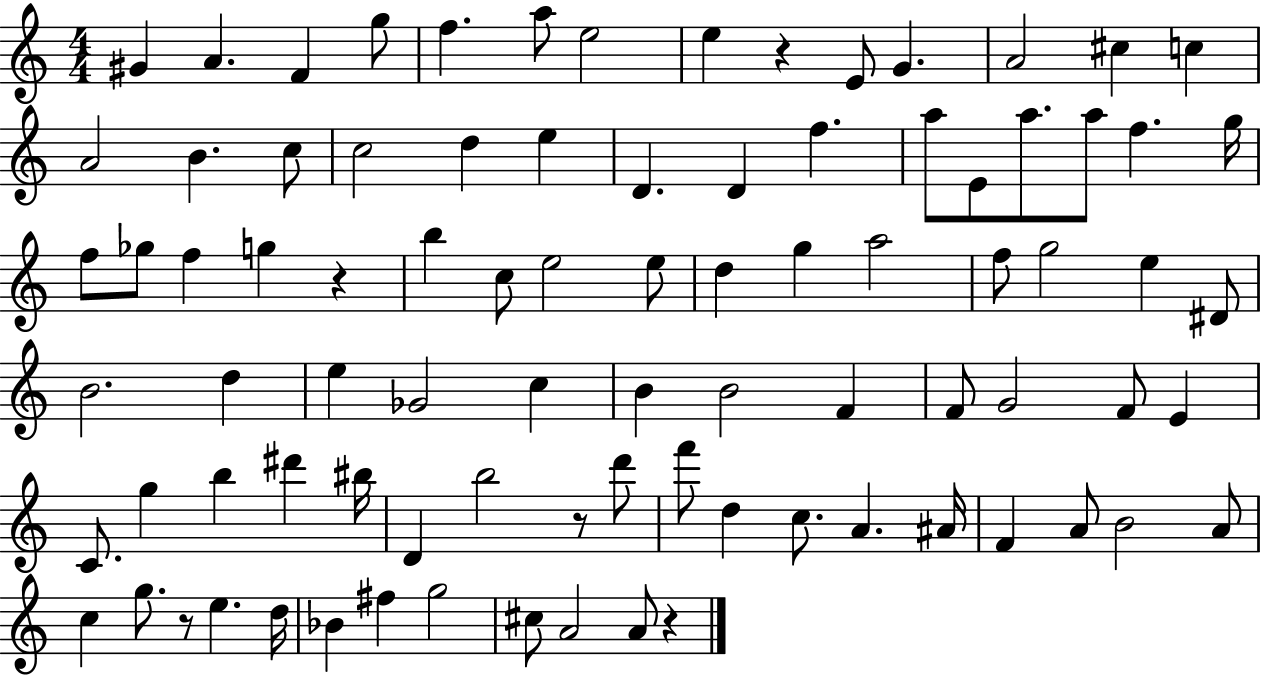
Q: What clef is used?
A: treble